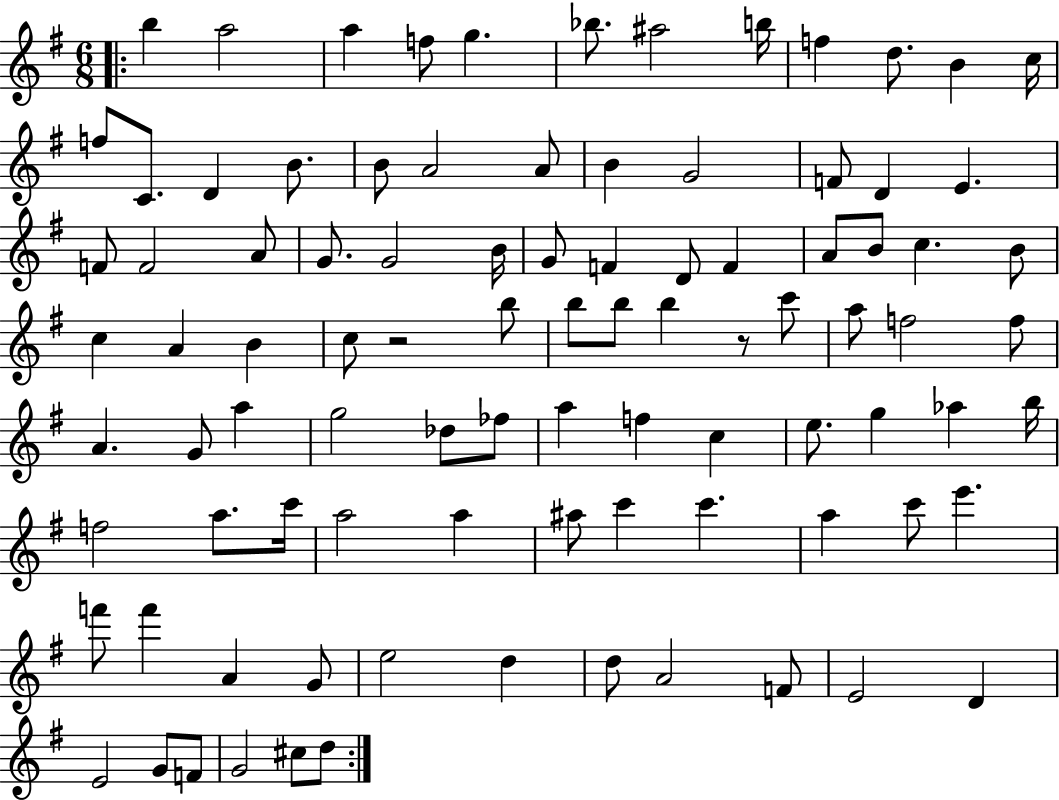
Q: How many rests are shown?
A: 2